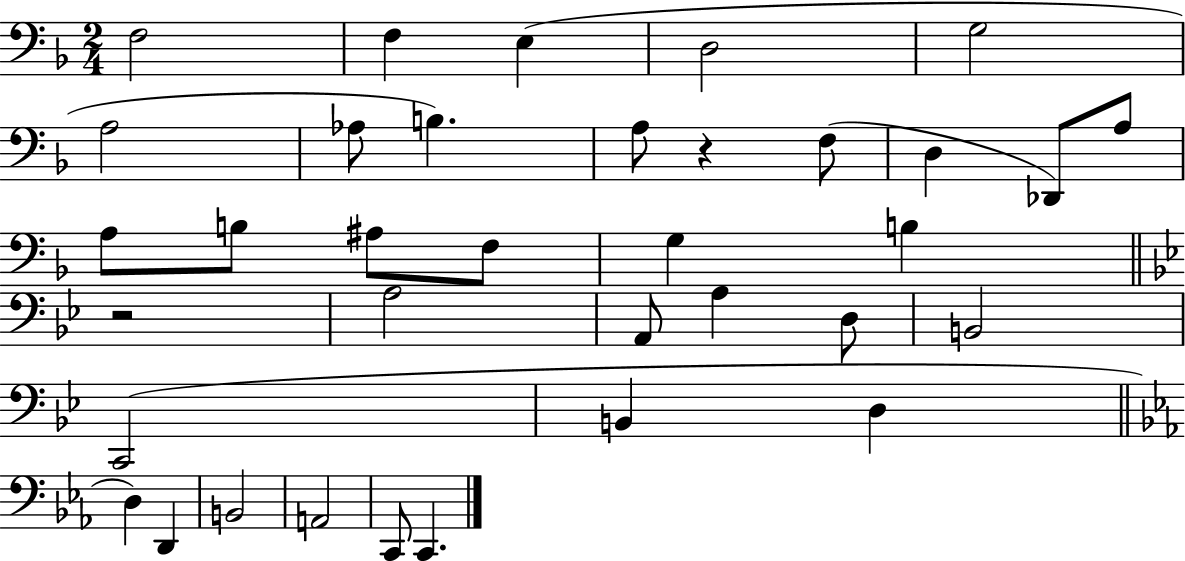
{
  \clef bass
  \numericTimeSignature
  \time 2/4
  \key f \major
  f2 | f4 e4( | d2 | g2 | \break a2 | aes8 b4.) | a8 r4 f8( | d4 des,8) a8 | \break a8 b8 ais8 f8 | g4 b4 | \bar "||" \break \key bes \major r2 | a2 | a,8 a4 d8 | b,2 | \break c,2( | b,4 d4 | \bar "||" \break \key ees \major d4) d,4 | b,2 | a,2 | c,8 c,4. | \break \bar "|."
}